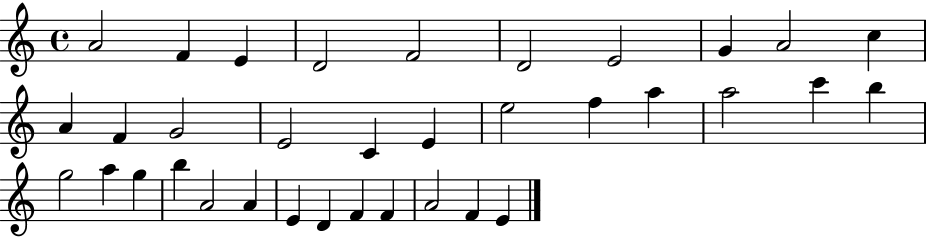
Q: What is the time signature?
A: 4/4